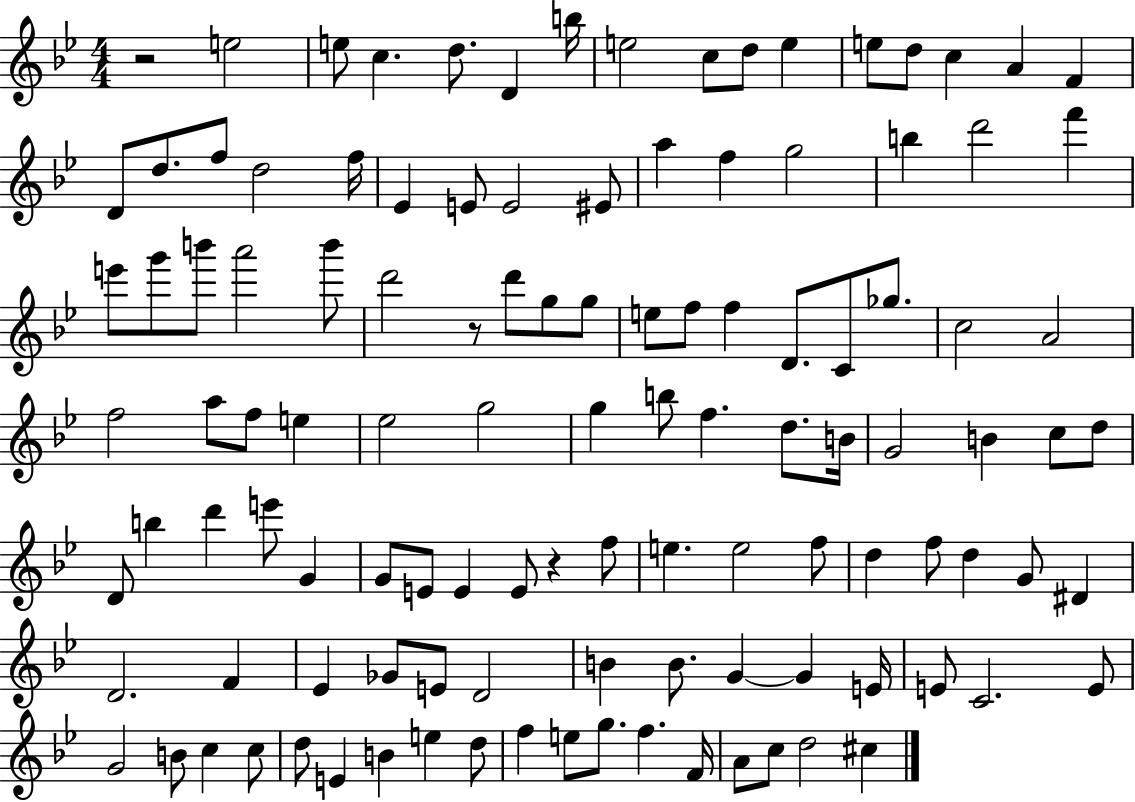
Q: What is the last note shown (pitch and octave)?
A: C#5